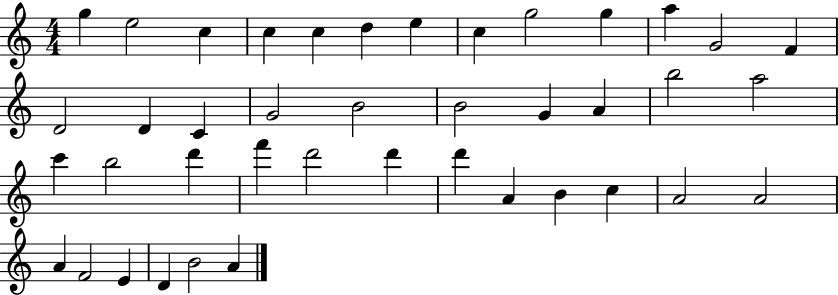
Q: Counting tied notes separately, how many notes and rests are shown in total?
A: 41